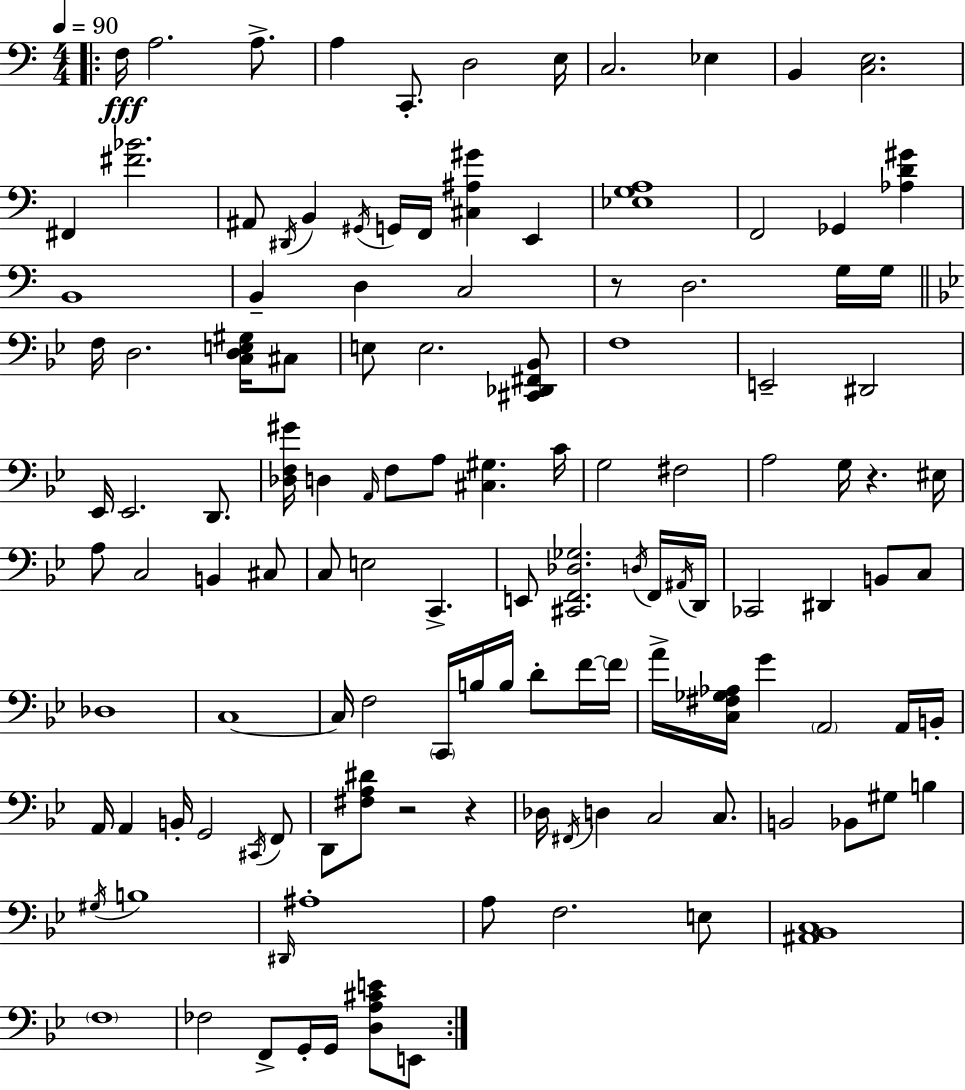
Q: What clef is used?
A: bass